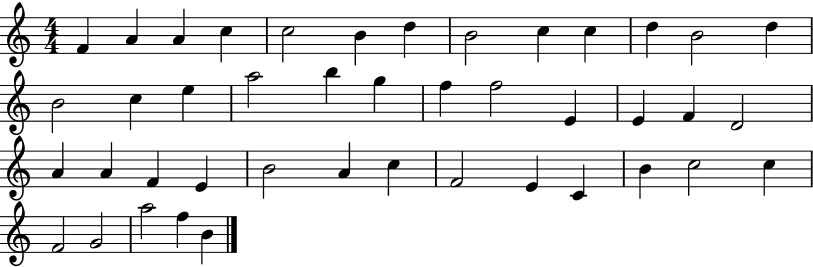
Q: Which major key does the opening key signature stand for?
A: C major